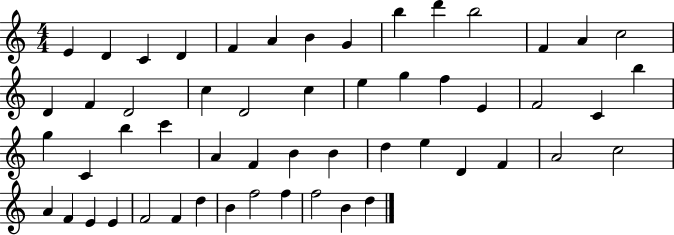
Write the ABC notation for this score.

X:1
T:
M:4/4
L:1/8
K:C
E2 D2 C2 D2 | F2 A2 B2 G2 | b2 d'2 b4 | F2 A2 c4 |
D2 F2 D4 | c2 D4 c2 | e2 g2 f2 E2 | F4 C2 b2 |
g2 C2 b2 c'2 | A2 F2 B2 B2 | d2 e2 D2 F2 | A4 c4 |
A2 F2 E2 E2 | F4 F2 d2 | B2 f4 f2 | f4 B2 d2 |]